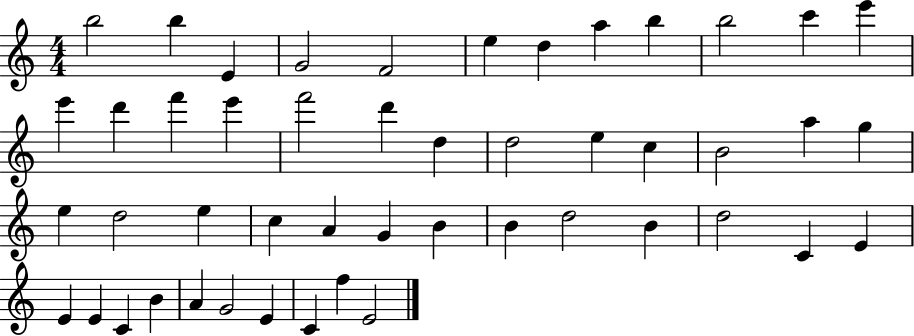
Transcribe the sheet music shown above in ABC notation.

X:1
T:
M:4/4
L:1/8
K:C
b4 b2 E2 | G4 F4 | e2 d2 a2 b2 | b4 c'2 e'2 |
e'2 d'2 f'2 e'2 | f'4 d'2 d2 | d4 e2 c2 | B4 a2 g2 |
e2 d4 e2 | c2 A2 G2 B2 | B2 d4 B2 | d4 C2 E2 |
E2 E2 C2 B2 | A2 G4 E2 | C2 f2 E4 |]